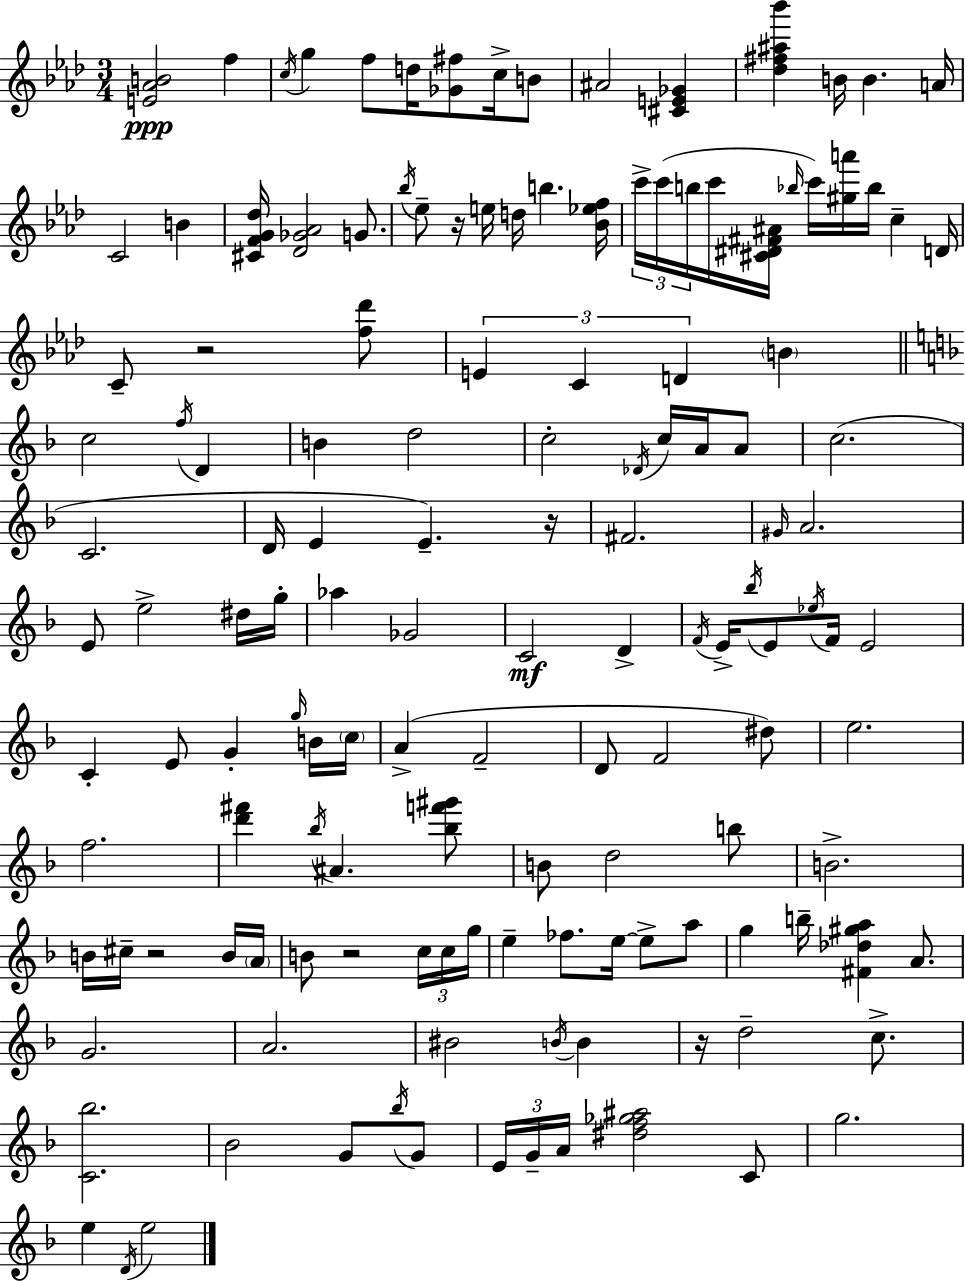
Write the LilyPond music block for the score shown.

{
  \clef treble
  \numericTimeSignature
  \time 3/4
  \key aes \major
  <e' aes' b'>2\ppp f''4 | \acciaccatura { c''16 } g''4 f''8 d''16 <ges' fis''>8 c''16-> b'8 | ais'2 <cis' e' ges'>4 | <des'' fis'' ais'' bes'''>4 b'16 b'4. a'16 | \break c'2 b'4 | <cis' f' g' des''>16 <des' ges' aes'>2 g'8. | \acciaccatura { bes''16 } ees''8-- r16 e''16 d''16 b''4. <bes' ees'' f''>16 | \tuplet 3/2 { c'''16-> c'''16( b''16 } c'''16 <cis' dis' fis' ais'>16 \grace { bes''16 } c'''16) <gis'' a'''>16 bes''16 c''4-- d'16 | \break c'8-- r2 <f'' des'''>8 | \tuplet 3/2 { e'4 c'4 d'4 } \parenthesize b'4 | \bar "||" \break \key f \major c''2 \acciaccatura { f''16 } d'4 | b'4 d''2 | c''2-. \acciaccatura { des'16 } c''16 a'16 a'8 | c''2.( | \break c'2. | d'16 e'4 e'4.--) r16 | fis'2. | \grace { gis'16 } a'2. | \break e'8 e''2-> dis''16 g''16-. | aes''4 ges'2 | c'2\mf d'4-> | \acciaccatura { f'16 } e'16-> \acciaccatura { bes''16 } e'8 \acciaccatura { ees''16 } f'16 e'2 | \break c'4-. e'8 g'4-. \grace { g''16 } b'16 \parenthesize c''16 | a'4->( f'2-- | d'8 f'2 dis''8) | e''2. | \break f''2. | <d''' fis'''>4 \acciaccatura { bes''16 } ais'4. <bes'' f''' gis'''>8 | b'8 d''2 b''8 | b'2.-> | \break b'16 cis''16-- r2 b'16 \parenthesize a'16 | b'8 r2 \tuplet 3/2 { c''16 c''16 g''16 } | e''4-- fes''8. e''16~ e''8-> a''8 | g''4 b''16-- <fis' des'' gis'' a''>4 a'8. | \break g'2. | a'2. | bis'2 \acciaccatura { b'16 } b'4 | r16 d''2-- c''8.-> | \break <c' bes''>2. | bes'2 g'8 \acciaccatura { bes''16 } g'8 | \tuplet 3/2 { e'16 g'16-- a'16 } <dis'' f'' ges'' ais''>2 c'8 | g''2. | \break e''4 \acciaccatura { d'16 } e''2 | \bar "|."
}